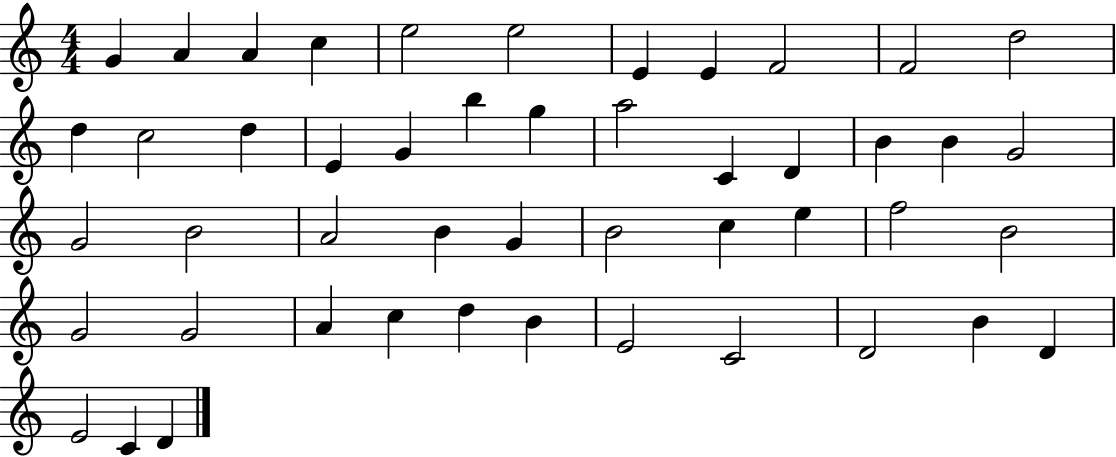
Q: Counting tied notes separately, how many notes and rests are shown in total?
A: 48